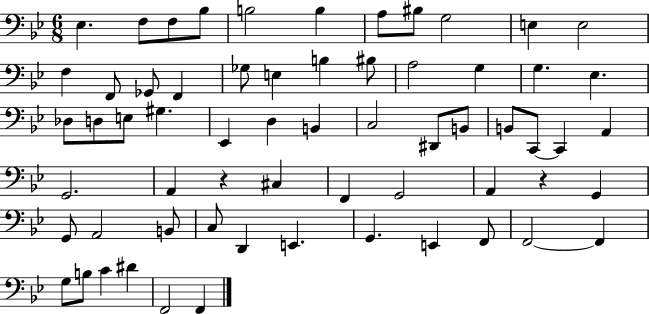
{
  \clef bass
  \numericTimeSignature
  \time 6/8
  \key bes \major
  ees4. f8 f8 bes8 | b2 b4 | a8 bis8 g2 | e4 e2 | \break f4 f,8 ges,8 f,4 | ges8 e4 b4 bis8 | a2 g4 | g4. ees4. | \break des8 d8 e8 gis4. | ees,4 d4 b,4 | c2 dis,8 b,8 | b,8 c,8~ c,4 a,4 | \break g,2. | a,4 r4 cis4 | f,4 g,2 | a,4 r4 g,4 | \break g,8 a,2 b,8 | c8 d,4 e,4. | g,4. e,4 f,8 | f,2~ f,4 | \break g8 b8 c'4 dis'4 | f,2 f,4 | \bar "|."
}